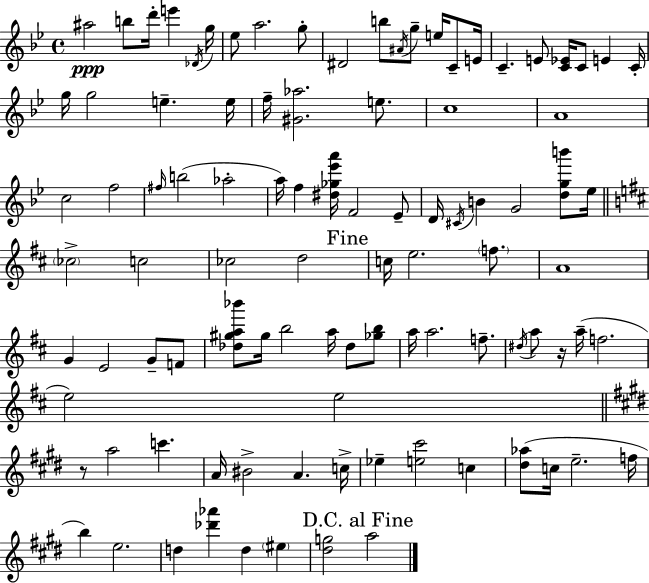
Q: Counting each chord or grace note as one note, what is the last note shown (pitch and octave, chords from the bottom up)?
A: A5